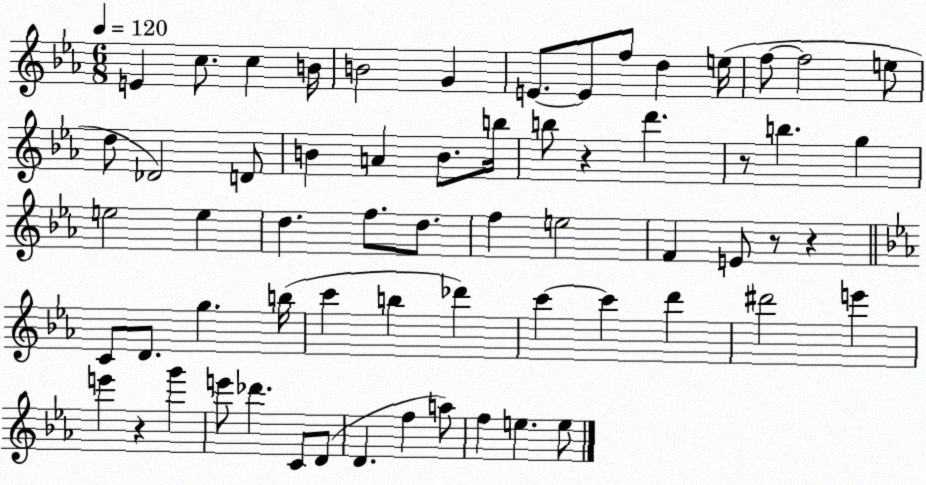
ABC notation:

X:1
T:
M:6/8
L:1/8
Q:1/4=120
K:Eb
=E2 c3/2 c2 =B/2 | =B4 G2 | =E3/2- =E f d2 (=e/2 | f- f4 =e |
d _D4) =D | =B2 =A2 =B3/2 =b/2 | =b z2 d'3 | z =b3 g2 |
=e4 =e2 | d3 f3/2 d3/2 | f2 =e4 | F2 =E z z2 ||
K:Cm
C D3/2 g3 (=b/2 | c'2 =b2 _d'2) | c'2- c'2 d'2 | ^d'4 =e'2 |
=e'2 z2 g'2 | =e' _d'3 C (=D | D3 f2 =a) | f2 =e3 =e |]